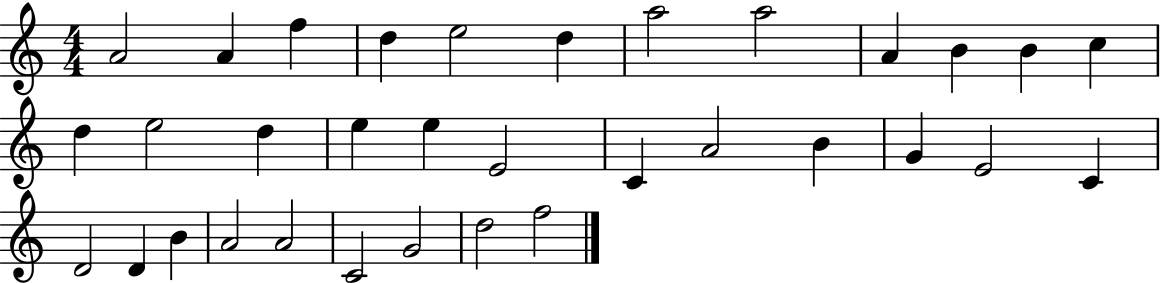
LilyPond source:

{
  \clef treble
  \numericTimeSignature
  \time 4/4
  \key c \major
  a'2 a'4 f''4 | d''4 e''2 d''4 | a''2 a''2 | a'4 b'4 b'4 c''4 | \break d''4 e''2 d''4 | e''4 e''4 e'2 | c'4 a'2 b'4 | g'4 e'2 c'4 | \break d'2 d'4 b'4 | a'2 a'2 | c'2 g'2 | d''2 f''2 | \break \bar "|."
}